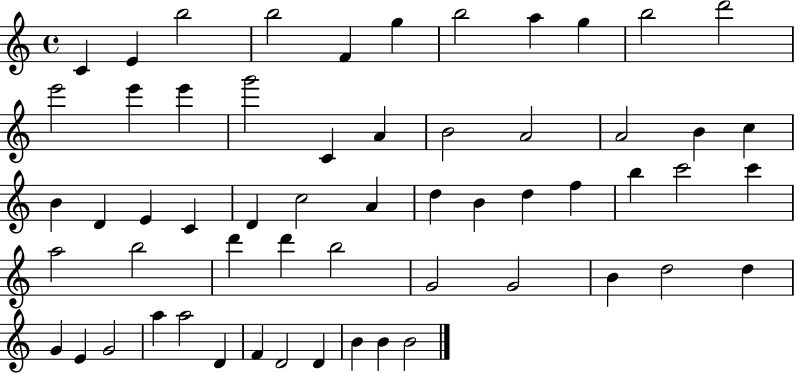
{
  \clef treble
  \time 4/4
  \defaultTimeSignature
  \key c \major
  c'4 e'4 b''2 | b''2 f'4 g''4 | b''2 a''4 g''4 | b''2 d'''2 | \break e'''2 e'''4 e'''4 | g'''2 c'4 a'4 | b'2 a'2 | a'2 b'4 c''4 | \break b'4 d'4 e'4 c'4 | d'4 c''2 a'4 | d''4 b'4 d''4 f''4 | b''4 c'''2 c'''4 | \break a''2 b''2 | d'''4 d'''4 b''2 | g'2 g'2 | b'4 d''2 d''4 | \break g'4 e'4 g'2 | a''4 a''2 d'4 | f'4 d'2 d'4 | b'4 b'4 b'2 | \break \bar "|."
}